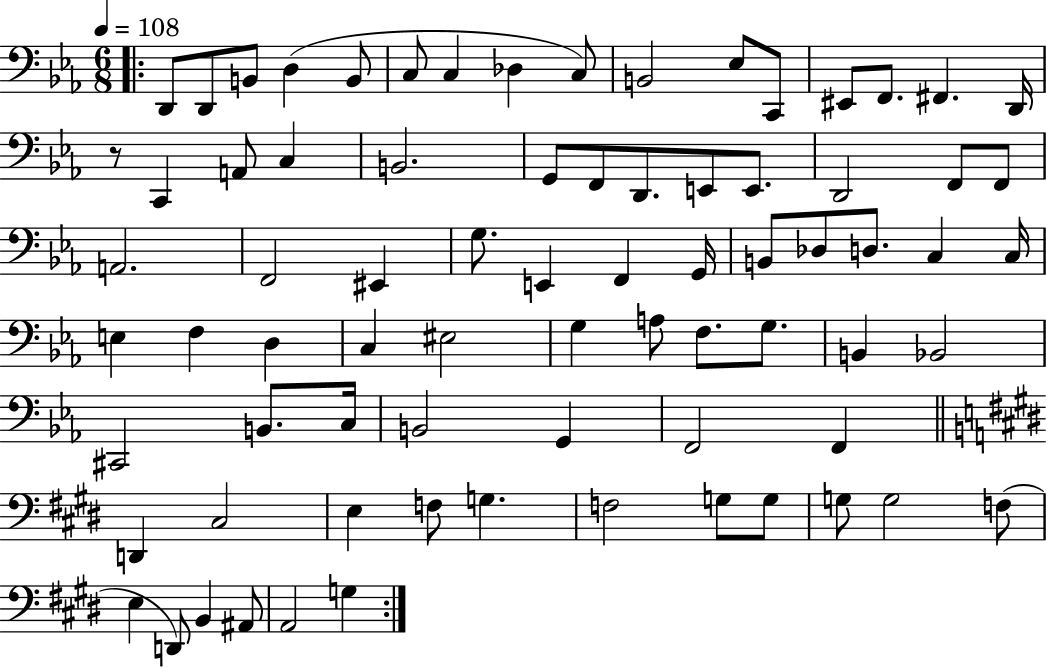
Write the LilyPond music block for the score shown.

{
  \clef bass
  \numericTimeSignature
  \time 6/8
  \key ees \major
  \tempo 4 = 108
  \repeat volta 2 { \bar ".|:" d,8 d,8 b,8 d4( b,8 | c8 c4 des4 c8) | b,2 ees8 c,8 | eis,8 f,8. fis,4. d,16 | \break r8 c,4 a,8 c4 | b,2. | g,8 f,8 d,8. e,8 e,8. | d,2 f,8 f,8 | \break a,2. | f,2 eis,4 | g8. e,4 f,4 g,16 | b,8 des8 d8. c4 c16 | \break e4 f4 d4 | c4 eis2 | g4 a8 f8. g8. | b,4 bes,2 | \break cis,2 b,8. c16 | b,2 g,4 | f,2 f,4 | \bar "||" \break \key e \major d,4 cis2 | e4 f8 g4. | f2 g8 g8 | g8 g2 f8( | \break e4 d,8) b,4 ais,8 | a,2 g4 | }
}